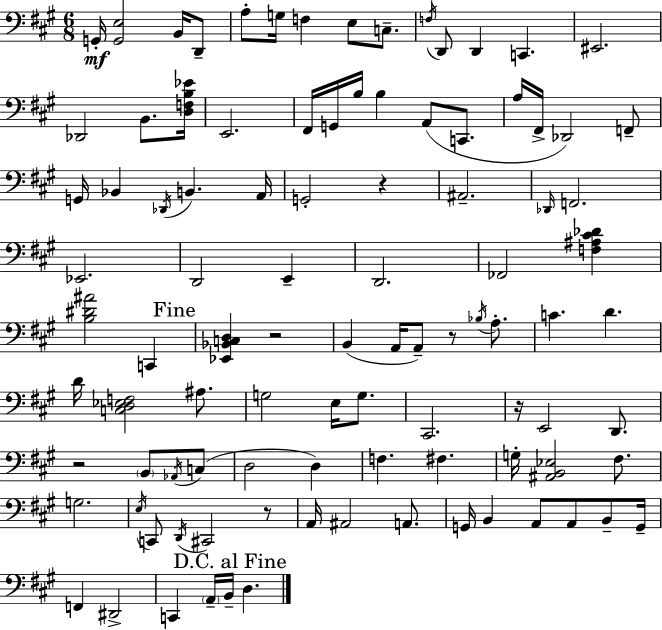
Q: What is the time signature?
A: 6/8